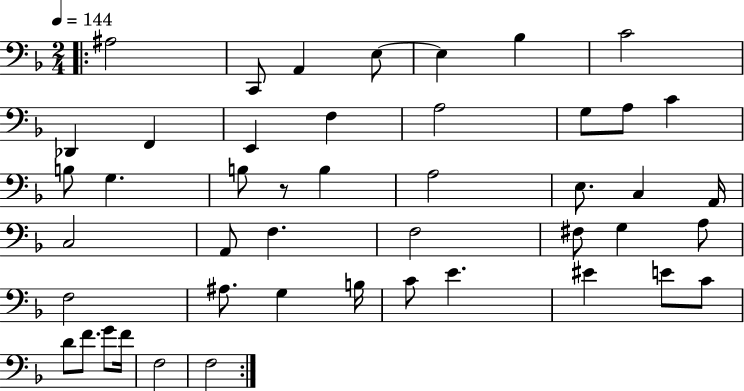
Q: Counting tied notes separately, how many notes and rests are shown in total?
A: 46